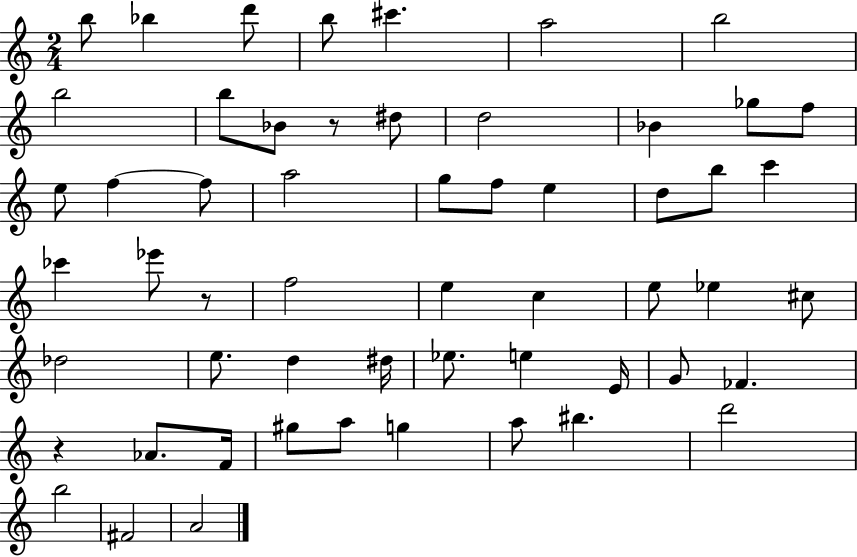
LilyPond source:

{
  \clef treble
  \numericTimeSignature
  \time 2/4
  \key c \major
  b''8 bes''4 d'''8 | b''8 cis'''4. | a''2 | b''2 | \break b''2 | b''8 bes'8 r8 dis''8 | d''2 | bes'4 ges''8 f''8 | \break e''8 f''4~ f''8 | a''2 | g''8 f''8 e''4 | d''8 b''8 c'''4 | \break ces'''4 ees'''8 r8 | f''2 | e''4 c''4 | e''8 ees''4 cis''8 | \break des''2 | e''8. d''4 dis''16 | ees''8. e''4 e'16 | g'8 fes'4. | \break r4 aes'8. f'16 | gis''8 a''8 g''4 | a''8 bis''4. | d'''2 | \break b''2 | fis'2 | a'2 | \bar "|."
}